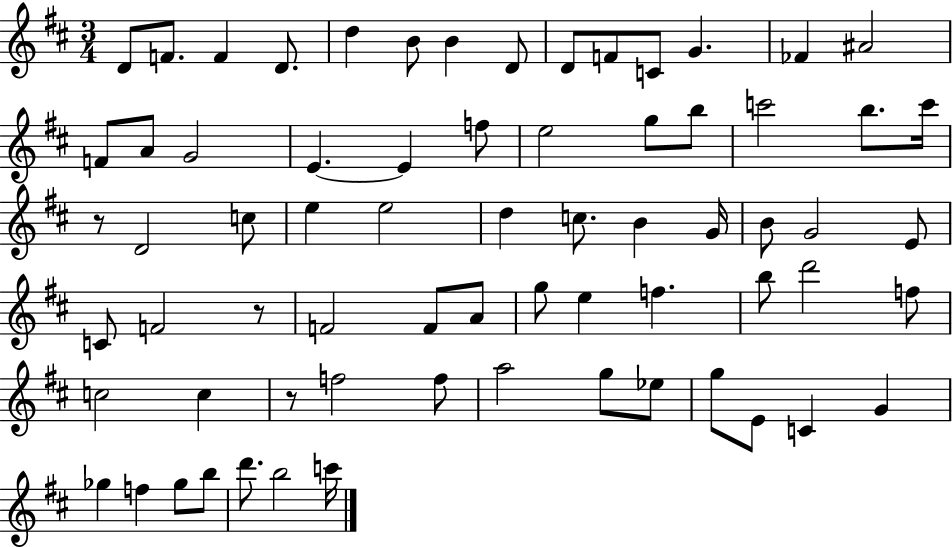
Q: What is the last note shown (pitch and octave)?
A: C6